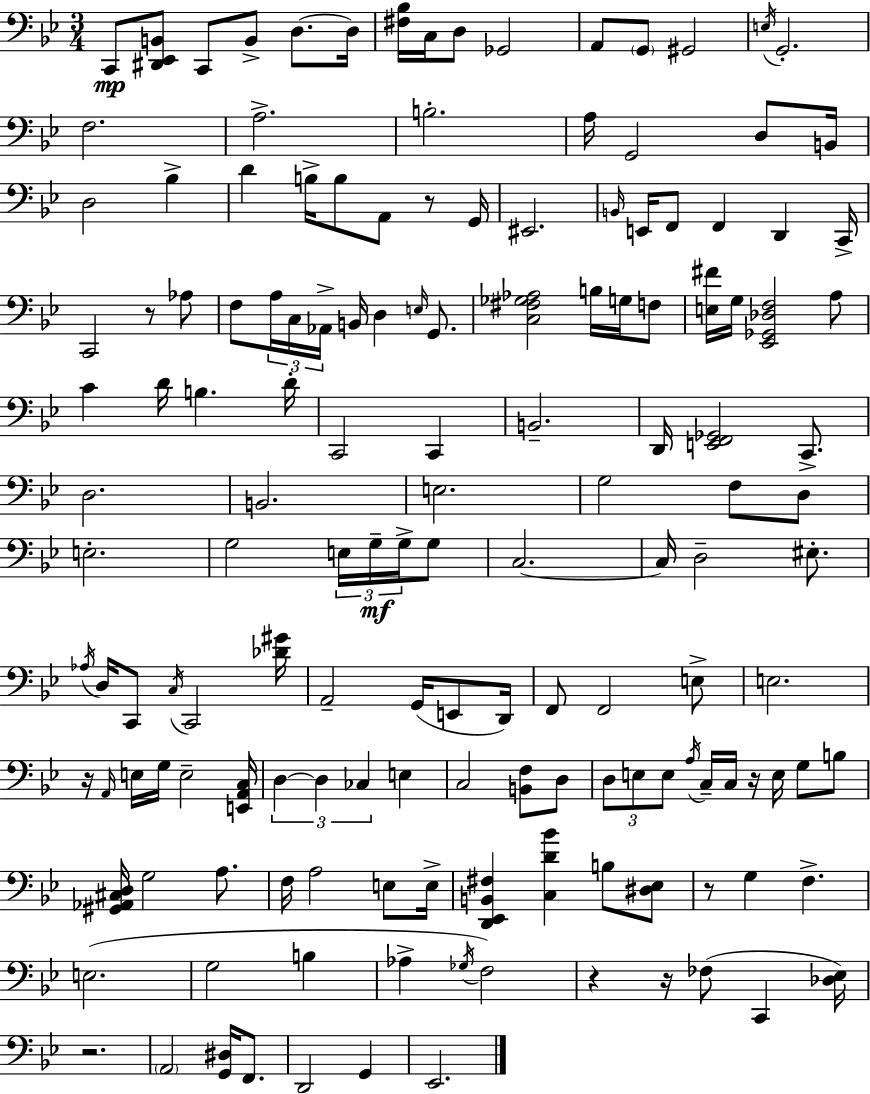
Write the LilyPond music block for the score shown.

{
  \clef bass
  \numericTimeSignature
  \time 3/4
  \key bes \major
  c,8\mp <dis, ees, b,>8 c,8 b,8-> d8.~ d16 | <fis bes>16 c16 d8 ges,2 | a,8 \parenthesize g,8 gis,2 | \acciaccatura { e16 } g,2.-. | \break f2. | a2.-> | b2.-. | a16 g,2 d8 b,16 | \break d2 bes4-> | d'4 b16-> b8 a,8 r8 g,16 | eis,2. | \grace { b,16 } e,16 f,8 f,4 d,4 c,16-> | \break c,2 r8 aes8 | f8 \tuplet 3/2 { a16 c16 aes,16-> } b,16 d4 \grace { e16 } g,8. | <c fis ges aes>2 b16 g16 f8 | <e fis'>16 g16 <ees, ges, des f>2 a8 | \break c'4 d'16 b4. d'16-. | c,2 c,4 | b,2.-- | d,16 <e, f, ges,>2 c,8.-> | \break d2. | b,2. | e2. | g2 f8 d8 | \break e2.-. | g2 \tuplet 3/2 { e16 g16--\mf g16-> } g8 | c2.~ | c16 d2-- eis8.-. | \break \acciaccatura { aes16 } d16 c,8 \acciaccatura { c16 } c,2 <des' gis'>16 | a,2-- g,16( e,8 d,16) | f,8 f,2 e8-> | e2. | \break r16 \grace { a,16 } e16 g16 e2-- <e, a, c>16 | \tuplet 3/2 { d4~ d4 ces4 } e4 | c2 <b, f>8 d8 | \tuplet 3/2 { d8 e8 e8 } \acciaccatura { a16 } c16-- c16 r16 e16 g8 b8 | \break <gis, aes, cis d>16 g2 a8. | f16 a2 e8 e16-> | <d, ees, b, fis>4 <c d' bes'>4 b8 <dis ees>8 | r8 g4 f4.-> | \break e2.( | g2 b4 | aes4-> \acciaccatura { ges16 }) f2 | r4 r16 fes8( c,4 <des ees>16) | \break r2. | \parenthesize a,2 <g, dis>16 f,8. | d,2 g,4 | ees,2. | \break \bar "|."
}